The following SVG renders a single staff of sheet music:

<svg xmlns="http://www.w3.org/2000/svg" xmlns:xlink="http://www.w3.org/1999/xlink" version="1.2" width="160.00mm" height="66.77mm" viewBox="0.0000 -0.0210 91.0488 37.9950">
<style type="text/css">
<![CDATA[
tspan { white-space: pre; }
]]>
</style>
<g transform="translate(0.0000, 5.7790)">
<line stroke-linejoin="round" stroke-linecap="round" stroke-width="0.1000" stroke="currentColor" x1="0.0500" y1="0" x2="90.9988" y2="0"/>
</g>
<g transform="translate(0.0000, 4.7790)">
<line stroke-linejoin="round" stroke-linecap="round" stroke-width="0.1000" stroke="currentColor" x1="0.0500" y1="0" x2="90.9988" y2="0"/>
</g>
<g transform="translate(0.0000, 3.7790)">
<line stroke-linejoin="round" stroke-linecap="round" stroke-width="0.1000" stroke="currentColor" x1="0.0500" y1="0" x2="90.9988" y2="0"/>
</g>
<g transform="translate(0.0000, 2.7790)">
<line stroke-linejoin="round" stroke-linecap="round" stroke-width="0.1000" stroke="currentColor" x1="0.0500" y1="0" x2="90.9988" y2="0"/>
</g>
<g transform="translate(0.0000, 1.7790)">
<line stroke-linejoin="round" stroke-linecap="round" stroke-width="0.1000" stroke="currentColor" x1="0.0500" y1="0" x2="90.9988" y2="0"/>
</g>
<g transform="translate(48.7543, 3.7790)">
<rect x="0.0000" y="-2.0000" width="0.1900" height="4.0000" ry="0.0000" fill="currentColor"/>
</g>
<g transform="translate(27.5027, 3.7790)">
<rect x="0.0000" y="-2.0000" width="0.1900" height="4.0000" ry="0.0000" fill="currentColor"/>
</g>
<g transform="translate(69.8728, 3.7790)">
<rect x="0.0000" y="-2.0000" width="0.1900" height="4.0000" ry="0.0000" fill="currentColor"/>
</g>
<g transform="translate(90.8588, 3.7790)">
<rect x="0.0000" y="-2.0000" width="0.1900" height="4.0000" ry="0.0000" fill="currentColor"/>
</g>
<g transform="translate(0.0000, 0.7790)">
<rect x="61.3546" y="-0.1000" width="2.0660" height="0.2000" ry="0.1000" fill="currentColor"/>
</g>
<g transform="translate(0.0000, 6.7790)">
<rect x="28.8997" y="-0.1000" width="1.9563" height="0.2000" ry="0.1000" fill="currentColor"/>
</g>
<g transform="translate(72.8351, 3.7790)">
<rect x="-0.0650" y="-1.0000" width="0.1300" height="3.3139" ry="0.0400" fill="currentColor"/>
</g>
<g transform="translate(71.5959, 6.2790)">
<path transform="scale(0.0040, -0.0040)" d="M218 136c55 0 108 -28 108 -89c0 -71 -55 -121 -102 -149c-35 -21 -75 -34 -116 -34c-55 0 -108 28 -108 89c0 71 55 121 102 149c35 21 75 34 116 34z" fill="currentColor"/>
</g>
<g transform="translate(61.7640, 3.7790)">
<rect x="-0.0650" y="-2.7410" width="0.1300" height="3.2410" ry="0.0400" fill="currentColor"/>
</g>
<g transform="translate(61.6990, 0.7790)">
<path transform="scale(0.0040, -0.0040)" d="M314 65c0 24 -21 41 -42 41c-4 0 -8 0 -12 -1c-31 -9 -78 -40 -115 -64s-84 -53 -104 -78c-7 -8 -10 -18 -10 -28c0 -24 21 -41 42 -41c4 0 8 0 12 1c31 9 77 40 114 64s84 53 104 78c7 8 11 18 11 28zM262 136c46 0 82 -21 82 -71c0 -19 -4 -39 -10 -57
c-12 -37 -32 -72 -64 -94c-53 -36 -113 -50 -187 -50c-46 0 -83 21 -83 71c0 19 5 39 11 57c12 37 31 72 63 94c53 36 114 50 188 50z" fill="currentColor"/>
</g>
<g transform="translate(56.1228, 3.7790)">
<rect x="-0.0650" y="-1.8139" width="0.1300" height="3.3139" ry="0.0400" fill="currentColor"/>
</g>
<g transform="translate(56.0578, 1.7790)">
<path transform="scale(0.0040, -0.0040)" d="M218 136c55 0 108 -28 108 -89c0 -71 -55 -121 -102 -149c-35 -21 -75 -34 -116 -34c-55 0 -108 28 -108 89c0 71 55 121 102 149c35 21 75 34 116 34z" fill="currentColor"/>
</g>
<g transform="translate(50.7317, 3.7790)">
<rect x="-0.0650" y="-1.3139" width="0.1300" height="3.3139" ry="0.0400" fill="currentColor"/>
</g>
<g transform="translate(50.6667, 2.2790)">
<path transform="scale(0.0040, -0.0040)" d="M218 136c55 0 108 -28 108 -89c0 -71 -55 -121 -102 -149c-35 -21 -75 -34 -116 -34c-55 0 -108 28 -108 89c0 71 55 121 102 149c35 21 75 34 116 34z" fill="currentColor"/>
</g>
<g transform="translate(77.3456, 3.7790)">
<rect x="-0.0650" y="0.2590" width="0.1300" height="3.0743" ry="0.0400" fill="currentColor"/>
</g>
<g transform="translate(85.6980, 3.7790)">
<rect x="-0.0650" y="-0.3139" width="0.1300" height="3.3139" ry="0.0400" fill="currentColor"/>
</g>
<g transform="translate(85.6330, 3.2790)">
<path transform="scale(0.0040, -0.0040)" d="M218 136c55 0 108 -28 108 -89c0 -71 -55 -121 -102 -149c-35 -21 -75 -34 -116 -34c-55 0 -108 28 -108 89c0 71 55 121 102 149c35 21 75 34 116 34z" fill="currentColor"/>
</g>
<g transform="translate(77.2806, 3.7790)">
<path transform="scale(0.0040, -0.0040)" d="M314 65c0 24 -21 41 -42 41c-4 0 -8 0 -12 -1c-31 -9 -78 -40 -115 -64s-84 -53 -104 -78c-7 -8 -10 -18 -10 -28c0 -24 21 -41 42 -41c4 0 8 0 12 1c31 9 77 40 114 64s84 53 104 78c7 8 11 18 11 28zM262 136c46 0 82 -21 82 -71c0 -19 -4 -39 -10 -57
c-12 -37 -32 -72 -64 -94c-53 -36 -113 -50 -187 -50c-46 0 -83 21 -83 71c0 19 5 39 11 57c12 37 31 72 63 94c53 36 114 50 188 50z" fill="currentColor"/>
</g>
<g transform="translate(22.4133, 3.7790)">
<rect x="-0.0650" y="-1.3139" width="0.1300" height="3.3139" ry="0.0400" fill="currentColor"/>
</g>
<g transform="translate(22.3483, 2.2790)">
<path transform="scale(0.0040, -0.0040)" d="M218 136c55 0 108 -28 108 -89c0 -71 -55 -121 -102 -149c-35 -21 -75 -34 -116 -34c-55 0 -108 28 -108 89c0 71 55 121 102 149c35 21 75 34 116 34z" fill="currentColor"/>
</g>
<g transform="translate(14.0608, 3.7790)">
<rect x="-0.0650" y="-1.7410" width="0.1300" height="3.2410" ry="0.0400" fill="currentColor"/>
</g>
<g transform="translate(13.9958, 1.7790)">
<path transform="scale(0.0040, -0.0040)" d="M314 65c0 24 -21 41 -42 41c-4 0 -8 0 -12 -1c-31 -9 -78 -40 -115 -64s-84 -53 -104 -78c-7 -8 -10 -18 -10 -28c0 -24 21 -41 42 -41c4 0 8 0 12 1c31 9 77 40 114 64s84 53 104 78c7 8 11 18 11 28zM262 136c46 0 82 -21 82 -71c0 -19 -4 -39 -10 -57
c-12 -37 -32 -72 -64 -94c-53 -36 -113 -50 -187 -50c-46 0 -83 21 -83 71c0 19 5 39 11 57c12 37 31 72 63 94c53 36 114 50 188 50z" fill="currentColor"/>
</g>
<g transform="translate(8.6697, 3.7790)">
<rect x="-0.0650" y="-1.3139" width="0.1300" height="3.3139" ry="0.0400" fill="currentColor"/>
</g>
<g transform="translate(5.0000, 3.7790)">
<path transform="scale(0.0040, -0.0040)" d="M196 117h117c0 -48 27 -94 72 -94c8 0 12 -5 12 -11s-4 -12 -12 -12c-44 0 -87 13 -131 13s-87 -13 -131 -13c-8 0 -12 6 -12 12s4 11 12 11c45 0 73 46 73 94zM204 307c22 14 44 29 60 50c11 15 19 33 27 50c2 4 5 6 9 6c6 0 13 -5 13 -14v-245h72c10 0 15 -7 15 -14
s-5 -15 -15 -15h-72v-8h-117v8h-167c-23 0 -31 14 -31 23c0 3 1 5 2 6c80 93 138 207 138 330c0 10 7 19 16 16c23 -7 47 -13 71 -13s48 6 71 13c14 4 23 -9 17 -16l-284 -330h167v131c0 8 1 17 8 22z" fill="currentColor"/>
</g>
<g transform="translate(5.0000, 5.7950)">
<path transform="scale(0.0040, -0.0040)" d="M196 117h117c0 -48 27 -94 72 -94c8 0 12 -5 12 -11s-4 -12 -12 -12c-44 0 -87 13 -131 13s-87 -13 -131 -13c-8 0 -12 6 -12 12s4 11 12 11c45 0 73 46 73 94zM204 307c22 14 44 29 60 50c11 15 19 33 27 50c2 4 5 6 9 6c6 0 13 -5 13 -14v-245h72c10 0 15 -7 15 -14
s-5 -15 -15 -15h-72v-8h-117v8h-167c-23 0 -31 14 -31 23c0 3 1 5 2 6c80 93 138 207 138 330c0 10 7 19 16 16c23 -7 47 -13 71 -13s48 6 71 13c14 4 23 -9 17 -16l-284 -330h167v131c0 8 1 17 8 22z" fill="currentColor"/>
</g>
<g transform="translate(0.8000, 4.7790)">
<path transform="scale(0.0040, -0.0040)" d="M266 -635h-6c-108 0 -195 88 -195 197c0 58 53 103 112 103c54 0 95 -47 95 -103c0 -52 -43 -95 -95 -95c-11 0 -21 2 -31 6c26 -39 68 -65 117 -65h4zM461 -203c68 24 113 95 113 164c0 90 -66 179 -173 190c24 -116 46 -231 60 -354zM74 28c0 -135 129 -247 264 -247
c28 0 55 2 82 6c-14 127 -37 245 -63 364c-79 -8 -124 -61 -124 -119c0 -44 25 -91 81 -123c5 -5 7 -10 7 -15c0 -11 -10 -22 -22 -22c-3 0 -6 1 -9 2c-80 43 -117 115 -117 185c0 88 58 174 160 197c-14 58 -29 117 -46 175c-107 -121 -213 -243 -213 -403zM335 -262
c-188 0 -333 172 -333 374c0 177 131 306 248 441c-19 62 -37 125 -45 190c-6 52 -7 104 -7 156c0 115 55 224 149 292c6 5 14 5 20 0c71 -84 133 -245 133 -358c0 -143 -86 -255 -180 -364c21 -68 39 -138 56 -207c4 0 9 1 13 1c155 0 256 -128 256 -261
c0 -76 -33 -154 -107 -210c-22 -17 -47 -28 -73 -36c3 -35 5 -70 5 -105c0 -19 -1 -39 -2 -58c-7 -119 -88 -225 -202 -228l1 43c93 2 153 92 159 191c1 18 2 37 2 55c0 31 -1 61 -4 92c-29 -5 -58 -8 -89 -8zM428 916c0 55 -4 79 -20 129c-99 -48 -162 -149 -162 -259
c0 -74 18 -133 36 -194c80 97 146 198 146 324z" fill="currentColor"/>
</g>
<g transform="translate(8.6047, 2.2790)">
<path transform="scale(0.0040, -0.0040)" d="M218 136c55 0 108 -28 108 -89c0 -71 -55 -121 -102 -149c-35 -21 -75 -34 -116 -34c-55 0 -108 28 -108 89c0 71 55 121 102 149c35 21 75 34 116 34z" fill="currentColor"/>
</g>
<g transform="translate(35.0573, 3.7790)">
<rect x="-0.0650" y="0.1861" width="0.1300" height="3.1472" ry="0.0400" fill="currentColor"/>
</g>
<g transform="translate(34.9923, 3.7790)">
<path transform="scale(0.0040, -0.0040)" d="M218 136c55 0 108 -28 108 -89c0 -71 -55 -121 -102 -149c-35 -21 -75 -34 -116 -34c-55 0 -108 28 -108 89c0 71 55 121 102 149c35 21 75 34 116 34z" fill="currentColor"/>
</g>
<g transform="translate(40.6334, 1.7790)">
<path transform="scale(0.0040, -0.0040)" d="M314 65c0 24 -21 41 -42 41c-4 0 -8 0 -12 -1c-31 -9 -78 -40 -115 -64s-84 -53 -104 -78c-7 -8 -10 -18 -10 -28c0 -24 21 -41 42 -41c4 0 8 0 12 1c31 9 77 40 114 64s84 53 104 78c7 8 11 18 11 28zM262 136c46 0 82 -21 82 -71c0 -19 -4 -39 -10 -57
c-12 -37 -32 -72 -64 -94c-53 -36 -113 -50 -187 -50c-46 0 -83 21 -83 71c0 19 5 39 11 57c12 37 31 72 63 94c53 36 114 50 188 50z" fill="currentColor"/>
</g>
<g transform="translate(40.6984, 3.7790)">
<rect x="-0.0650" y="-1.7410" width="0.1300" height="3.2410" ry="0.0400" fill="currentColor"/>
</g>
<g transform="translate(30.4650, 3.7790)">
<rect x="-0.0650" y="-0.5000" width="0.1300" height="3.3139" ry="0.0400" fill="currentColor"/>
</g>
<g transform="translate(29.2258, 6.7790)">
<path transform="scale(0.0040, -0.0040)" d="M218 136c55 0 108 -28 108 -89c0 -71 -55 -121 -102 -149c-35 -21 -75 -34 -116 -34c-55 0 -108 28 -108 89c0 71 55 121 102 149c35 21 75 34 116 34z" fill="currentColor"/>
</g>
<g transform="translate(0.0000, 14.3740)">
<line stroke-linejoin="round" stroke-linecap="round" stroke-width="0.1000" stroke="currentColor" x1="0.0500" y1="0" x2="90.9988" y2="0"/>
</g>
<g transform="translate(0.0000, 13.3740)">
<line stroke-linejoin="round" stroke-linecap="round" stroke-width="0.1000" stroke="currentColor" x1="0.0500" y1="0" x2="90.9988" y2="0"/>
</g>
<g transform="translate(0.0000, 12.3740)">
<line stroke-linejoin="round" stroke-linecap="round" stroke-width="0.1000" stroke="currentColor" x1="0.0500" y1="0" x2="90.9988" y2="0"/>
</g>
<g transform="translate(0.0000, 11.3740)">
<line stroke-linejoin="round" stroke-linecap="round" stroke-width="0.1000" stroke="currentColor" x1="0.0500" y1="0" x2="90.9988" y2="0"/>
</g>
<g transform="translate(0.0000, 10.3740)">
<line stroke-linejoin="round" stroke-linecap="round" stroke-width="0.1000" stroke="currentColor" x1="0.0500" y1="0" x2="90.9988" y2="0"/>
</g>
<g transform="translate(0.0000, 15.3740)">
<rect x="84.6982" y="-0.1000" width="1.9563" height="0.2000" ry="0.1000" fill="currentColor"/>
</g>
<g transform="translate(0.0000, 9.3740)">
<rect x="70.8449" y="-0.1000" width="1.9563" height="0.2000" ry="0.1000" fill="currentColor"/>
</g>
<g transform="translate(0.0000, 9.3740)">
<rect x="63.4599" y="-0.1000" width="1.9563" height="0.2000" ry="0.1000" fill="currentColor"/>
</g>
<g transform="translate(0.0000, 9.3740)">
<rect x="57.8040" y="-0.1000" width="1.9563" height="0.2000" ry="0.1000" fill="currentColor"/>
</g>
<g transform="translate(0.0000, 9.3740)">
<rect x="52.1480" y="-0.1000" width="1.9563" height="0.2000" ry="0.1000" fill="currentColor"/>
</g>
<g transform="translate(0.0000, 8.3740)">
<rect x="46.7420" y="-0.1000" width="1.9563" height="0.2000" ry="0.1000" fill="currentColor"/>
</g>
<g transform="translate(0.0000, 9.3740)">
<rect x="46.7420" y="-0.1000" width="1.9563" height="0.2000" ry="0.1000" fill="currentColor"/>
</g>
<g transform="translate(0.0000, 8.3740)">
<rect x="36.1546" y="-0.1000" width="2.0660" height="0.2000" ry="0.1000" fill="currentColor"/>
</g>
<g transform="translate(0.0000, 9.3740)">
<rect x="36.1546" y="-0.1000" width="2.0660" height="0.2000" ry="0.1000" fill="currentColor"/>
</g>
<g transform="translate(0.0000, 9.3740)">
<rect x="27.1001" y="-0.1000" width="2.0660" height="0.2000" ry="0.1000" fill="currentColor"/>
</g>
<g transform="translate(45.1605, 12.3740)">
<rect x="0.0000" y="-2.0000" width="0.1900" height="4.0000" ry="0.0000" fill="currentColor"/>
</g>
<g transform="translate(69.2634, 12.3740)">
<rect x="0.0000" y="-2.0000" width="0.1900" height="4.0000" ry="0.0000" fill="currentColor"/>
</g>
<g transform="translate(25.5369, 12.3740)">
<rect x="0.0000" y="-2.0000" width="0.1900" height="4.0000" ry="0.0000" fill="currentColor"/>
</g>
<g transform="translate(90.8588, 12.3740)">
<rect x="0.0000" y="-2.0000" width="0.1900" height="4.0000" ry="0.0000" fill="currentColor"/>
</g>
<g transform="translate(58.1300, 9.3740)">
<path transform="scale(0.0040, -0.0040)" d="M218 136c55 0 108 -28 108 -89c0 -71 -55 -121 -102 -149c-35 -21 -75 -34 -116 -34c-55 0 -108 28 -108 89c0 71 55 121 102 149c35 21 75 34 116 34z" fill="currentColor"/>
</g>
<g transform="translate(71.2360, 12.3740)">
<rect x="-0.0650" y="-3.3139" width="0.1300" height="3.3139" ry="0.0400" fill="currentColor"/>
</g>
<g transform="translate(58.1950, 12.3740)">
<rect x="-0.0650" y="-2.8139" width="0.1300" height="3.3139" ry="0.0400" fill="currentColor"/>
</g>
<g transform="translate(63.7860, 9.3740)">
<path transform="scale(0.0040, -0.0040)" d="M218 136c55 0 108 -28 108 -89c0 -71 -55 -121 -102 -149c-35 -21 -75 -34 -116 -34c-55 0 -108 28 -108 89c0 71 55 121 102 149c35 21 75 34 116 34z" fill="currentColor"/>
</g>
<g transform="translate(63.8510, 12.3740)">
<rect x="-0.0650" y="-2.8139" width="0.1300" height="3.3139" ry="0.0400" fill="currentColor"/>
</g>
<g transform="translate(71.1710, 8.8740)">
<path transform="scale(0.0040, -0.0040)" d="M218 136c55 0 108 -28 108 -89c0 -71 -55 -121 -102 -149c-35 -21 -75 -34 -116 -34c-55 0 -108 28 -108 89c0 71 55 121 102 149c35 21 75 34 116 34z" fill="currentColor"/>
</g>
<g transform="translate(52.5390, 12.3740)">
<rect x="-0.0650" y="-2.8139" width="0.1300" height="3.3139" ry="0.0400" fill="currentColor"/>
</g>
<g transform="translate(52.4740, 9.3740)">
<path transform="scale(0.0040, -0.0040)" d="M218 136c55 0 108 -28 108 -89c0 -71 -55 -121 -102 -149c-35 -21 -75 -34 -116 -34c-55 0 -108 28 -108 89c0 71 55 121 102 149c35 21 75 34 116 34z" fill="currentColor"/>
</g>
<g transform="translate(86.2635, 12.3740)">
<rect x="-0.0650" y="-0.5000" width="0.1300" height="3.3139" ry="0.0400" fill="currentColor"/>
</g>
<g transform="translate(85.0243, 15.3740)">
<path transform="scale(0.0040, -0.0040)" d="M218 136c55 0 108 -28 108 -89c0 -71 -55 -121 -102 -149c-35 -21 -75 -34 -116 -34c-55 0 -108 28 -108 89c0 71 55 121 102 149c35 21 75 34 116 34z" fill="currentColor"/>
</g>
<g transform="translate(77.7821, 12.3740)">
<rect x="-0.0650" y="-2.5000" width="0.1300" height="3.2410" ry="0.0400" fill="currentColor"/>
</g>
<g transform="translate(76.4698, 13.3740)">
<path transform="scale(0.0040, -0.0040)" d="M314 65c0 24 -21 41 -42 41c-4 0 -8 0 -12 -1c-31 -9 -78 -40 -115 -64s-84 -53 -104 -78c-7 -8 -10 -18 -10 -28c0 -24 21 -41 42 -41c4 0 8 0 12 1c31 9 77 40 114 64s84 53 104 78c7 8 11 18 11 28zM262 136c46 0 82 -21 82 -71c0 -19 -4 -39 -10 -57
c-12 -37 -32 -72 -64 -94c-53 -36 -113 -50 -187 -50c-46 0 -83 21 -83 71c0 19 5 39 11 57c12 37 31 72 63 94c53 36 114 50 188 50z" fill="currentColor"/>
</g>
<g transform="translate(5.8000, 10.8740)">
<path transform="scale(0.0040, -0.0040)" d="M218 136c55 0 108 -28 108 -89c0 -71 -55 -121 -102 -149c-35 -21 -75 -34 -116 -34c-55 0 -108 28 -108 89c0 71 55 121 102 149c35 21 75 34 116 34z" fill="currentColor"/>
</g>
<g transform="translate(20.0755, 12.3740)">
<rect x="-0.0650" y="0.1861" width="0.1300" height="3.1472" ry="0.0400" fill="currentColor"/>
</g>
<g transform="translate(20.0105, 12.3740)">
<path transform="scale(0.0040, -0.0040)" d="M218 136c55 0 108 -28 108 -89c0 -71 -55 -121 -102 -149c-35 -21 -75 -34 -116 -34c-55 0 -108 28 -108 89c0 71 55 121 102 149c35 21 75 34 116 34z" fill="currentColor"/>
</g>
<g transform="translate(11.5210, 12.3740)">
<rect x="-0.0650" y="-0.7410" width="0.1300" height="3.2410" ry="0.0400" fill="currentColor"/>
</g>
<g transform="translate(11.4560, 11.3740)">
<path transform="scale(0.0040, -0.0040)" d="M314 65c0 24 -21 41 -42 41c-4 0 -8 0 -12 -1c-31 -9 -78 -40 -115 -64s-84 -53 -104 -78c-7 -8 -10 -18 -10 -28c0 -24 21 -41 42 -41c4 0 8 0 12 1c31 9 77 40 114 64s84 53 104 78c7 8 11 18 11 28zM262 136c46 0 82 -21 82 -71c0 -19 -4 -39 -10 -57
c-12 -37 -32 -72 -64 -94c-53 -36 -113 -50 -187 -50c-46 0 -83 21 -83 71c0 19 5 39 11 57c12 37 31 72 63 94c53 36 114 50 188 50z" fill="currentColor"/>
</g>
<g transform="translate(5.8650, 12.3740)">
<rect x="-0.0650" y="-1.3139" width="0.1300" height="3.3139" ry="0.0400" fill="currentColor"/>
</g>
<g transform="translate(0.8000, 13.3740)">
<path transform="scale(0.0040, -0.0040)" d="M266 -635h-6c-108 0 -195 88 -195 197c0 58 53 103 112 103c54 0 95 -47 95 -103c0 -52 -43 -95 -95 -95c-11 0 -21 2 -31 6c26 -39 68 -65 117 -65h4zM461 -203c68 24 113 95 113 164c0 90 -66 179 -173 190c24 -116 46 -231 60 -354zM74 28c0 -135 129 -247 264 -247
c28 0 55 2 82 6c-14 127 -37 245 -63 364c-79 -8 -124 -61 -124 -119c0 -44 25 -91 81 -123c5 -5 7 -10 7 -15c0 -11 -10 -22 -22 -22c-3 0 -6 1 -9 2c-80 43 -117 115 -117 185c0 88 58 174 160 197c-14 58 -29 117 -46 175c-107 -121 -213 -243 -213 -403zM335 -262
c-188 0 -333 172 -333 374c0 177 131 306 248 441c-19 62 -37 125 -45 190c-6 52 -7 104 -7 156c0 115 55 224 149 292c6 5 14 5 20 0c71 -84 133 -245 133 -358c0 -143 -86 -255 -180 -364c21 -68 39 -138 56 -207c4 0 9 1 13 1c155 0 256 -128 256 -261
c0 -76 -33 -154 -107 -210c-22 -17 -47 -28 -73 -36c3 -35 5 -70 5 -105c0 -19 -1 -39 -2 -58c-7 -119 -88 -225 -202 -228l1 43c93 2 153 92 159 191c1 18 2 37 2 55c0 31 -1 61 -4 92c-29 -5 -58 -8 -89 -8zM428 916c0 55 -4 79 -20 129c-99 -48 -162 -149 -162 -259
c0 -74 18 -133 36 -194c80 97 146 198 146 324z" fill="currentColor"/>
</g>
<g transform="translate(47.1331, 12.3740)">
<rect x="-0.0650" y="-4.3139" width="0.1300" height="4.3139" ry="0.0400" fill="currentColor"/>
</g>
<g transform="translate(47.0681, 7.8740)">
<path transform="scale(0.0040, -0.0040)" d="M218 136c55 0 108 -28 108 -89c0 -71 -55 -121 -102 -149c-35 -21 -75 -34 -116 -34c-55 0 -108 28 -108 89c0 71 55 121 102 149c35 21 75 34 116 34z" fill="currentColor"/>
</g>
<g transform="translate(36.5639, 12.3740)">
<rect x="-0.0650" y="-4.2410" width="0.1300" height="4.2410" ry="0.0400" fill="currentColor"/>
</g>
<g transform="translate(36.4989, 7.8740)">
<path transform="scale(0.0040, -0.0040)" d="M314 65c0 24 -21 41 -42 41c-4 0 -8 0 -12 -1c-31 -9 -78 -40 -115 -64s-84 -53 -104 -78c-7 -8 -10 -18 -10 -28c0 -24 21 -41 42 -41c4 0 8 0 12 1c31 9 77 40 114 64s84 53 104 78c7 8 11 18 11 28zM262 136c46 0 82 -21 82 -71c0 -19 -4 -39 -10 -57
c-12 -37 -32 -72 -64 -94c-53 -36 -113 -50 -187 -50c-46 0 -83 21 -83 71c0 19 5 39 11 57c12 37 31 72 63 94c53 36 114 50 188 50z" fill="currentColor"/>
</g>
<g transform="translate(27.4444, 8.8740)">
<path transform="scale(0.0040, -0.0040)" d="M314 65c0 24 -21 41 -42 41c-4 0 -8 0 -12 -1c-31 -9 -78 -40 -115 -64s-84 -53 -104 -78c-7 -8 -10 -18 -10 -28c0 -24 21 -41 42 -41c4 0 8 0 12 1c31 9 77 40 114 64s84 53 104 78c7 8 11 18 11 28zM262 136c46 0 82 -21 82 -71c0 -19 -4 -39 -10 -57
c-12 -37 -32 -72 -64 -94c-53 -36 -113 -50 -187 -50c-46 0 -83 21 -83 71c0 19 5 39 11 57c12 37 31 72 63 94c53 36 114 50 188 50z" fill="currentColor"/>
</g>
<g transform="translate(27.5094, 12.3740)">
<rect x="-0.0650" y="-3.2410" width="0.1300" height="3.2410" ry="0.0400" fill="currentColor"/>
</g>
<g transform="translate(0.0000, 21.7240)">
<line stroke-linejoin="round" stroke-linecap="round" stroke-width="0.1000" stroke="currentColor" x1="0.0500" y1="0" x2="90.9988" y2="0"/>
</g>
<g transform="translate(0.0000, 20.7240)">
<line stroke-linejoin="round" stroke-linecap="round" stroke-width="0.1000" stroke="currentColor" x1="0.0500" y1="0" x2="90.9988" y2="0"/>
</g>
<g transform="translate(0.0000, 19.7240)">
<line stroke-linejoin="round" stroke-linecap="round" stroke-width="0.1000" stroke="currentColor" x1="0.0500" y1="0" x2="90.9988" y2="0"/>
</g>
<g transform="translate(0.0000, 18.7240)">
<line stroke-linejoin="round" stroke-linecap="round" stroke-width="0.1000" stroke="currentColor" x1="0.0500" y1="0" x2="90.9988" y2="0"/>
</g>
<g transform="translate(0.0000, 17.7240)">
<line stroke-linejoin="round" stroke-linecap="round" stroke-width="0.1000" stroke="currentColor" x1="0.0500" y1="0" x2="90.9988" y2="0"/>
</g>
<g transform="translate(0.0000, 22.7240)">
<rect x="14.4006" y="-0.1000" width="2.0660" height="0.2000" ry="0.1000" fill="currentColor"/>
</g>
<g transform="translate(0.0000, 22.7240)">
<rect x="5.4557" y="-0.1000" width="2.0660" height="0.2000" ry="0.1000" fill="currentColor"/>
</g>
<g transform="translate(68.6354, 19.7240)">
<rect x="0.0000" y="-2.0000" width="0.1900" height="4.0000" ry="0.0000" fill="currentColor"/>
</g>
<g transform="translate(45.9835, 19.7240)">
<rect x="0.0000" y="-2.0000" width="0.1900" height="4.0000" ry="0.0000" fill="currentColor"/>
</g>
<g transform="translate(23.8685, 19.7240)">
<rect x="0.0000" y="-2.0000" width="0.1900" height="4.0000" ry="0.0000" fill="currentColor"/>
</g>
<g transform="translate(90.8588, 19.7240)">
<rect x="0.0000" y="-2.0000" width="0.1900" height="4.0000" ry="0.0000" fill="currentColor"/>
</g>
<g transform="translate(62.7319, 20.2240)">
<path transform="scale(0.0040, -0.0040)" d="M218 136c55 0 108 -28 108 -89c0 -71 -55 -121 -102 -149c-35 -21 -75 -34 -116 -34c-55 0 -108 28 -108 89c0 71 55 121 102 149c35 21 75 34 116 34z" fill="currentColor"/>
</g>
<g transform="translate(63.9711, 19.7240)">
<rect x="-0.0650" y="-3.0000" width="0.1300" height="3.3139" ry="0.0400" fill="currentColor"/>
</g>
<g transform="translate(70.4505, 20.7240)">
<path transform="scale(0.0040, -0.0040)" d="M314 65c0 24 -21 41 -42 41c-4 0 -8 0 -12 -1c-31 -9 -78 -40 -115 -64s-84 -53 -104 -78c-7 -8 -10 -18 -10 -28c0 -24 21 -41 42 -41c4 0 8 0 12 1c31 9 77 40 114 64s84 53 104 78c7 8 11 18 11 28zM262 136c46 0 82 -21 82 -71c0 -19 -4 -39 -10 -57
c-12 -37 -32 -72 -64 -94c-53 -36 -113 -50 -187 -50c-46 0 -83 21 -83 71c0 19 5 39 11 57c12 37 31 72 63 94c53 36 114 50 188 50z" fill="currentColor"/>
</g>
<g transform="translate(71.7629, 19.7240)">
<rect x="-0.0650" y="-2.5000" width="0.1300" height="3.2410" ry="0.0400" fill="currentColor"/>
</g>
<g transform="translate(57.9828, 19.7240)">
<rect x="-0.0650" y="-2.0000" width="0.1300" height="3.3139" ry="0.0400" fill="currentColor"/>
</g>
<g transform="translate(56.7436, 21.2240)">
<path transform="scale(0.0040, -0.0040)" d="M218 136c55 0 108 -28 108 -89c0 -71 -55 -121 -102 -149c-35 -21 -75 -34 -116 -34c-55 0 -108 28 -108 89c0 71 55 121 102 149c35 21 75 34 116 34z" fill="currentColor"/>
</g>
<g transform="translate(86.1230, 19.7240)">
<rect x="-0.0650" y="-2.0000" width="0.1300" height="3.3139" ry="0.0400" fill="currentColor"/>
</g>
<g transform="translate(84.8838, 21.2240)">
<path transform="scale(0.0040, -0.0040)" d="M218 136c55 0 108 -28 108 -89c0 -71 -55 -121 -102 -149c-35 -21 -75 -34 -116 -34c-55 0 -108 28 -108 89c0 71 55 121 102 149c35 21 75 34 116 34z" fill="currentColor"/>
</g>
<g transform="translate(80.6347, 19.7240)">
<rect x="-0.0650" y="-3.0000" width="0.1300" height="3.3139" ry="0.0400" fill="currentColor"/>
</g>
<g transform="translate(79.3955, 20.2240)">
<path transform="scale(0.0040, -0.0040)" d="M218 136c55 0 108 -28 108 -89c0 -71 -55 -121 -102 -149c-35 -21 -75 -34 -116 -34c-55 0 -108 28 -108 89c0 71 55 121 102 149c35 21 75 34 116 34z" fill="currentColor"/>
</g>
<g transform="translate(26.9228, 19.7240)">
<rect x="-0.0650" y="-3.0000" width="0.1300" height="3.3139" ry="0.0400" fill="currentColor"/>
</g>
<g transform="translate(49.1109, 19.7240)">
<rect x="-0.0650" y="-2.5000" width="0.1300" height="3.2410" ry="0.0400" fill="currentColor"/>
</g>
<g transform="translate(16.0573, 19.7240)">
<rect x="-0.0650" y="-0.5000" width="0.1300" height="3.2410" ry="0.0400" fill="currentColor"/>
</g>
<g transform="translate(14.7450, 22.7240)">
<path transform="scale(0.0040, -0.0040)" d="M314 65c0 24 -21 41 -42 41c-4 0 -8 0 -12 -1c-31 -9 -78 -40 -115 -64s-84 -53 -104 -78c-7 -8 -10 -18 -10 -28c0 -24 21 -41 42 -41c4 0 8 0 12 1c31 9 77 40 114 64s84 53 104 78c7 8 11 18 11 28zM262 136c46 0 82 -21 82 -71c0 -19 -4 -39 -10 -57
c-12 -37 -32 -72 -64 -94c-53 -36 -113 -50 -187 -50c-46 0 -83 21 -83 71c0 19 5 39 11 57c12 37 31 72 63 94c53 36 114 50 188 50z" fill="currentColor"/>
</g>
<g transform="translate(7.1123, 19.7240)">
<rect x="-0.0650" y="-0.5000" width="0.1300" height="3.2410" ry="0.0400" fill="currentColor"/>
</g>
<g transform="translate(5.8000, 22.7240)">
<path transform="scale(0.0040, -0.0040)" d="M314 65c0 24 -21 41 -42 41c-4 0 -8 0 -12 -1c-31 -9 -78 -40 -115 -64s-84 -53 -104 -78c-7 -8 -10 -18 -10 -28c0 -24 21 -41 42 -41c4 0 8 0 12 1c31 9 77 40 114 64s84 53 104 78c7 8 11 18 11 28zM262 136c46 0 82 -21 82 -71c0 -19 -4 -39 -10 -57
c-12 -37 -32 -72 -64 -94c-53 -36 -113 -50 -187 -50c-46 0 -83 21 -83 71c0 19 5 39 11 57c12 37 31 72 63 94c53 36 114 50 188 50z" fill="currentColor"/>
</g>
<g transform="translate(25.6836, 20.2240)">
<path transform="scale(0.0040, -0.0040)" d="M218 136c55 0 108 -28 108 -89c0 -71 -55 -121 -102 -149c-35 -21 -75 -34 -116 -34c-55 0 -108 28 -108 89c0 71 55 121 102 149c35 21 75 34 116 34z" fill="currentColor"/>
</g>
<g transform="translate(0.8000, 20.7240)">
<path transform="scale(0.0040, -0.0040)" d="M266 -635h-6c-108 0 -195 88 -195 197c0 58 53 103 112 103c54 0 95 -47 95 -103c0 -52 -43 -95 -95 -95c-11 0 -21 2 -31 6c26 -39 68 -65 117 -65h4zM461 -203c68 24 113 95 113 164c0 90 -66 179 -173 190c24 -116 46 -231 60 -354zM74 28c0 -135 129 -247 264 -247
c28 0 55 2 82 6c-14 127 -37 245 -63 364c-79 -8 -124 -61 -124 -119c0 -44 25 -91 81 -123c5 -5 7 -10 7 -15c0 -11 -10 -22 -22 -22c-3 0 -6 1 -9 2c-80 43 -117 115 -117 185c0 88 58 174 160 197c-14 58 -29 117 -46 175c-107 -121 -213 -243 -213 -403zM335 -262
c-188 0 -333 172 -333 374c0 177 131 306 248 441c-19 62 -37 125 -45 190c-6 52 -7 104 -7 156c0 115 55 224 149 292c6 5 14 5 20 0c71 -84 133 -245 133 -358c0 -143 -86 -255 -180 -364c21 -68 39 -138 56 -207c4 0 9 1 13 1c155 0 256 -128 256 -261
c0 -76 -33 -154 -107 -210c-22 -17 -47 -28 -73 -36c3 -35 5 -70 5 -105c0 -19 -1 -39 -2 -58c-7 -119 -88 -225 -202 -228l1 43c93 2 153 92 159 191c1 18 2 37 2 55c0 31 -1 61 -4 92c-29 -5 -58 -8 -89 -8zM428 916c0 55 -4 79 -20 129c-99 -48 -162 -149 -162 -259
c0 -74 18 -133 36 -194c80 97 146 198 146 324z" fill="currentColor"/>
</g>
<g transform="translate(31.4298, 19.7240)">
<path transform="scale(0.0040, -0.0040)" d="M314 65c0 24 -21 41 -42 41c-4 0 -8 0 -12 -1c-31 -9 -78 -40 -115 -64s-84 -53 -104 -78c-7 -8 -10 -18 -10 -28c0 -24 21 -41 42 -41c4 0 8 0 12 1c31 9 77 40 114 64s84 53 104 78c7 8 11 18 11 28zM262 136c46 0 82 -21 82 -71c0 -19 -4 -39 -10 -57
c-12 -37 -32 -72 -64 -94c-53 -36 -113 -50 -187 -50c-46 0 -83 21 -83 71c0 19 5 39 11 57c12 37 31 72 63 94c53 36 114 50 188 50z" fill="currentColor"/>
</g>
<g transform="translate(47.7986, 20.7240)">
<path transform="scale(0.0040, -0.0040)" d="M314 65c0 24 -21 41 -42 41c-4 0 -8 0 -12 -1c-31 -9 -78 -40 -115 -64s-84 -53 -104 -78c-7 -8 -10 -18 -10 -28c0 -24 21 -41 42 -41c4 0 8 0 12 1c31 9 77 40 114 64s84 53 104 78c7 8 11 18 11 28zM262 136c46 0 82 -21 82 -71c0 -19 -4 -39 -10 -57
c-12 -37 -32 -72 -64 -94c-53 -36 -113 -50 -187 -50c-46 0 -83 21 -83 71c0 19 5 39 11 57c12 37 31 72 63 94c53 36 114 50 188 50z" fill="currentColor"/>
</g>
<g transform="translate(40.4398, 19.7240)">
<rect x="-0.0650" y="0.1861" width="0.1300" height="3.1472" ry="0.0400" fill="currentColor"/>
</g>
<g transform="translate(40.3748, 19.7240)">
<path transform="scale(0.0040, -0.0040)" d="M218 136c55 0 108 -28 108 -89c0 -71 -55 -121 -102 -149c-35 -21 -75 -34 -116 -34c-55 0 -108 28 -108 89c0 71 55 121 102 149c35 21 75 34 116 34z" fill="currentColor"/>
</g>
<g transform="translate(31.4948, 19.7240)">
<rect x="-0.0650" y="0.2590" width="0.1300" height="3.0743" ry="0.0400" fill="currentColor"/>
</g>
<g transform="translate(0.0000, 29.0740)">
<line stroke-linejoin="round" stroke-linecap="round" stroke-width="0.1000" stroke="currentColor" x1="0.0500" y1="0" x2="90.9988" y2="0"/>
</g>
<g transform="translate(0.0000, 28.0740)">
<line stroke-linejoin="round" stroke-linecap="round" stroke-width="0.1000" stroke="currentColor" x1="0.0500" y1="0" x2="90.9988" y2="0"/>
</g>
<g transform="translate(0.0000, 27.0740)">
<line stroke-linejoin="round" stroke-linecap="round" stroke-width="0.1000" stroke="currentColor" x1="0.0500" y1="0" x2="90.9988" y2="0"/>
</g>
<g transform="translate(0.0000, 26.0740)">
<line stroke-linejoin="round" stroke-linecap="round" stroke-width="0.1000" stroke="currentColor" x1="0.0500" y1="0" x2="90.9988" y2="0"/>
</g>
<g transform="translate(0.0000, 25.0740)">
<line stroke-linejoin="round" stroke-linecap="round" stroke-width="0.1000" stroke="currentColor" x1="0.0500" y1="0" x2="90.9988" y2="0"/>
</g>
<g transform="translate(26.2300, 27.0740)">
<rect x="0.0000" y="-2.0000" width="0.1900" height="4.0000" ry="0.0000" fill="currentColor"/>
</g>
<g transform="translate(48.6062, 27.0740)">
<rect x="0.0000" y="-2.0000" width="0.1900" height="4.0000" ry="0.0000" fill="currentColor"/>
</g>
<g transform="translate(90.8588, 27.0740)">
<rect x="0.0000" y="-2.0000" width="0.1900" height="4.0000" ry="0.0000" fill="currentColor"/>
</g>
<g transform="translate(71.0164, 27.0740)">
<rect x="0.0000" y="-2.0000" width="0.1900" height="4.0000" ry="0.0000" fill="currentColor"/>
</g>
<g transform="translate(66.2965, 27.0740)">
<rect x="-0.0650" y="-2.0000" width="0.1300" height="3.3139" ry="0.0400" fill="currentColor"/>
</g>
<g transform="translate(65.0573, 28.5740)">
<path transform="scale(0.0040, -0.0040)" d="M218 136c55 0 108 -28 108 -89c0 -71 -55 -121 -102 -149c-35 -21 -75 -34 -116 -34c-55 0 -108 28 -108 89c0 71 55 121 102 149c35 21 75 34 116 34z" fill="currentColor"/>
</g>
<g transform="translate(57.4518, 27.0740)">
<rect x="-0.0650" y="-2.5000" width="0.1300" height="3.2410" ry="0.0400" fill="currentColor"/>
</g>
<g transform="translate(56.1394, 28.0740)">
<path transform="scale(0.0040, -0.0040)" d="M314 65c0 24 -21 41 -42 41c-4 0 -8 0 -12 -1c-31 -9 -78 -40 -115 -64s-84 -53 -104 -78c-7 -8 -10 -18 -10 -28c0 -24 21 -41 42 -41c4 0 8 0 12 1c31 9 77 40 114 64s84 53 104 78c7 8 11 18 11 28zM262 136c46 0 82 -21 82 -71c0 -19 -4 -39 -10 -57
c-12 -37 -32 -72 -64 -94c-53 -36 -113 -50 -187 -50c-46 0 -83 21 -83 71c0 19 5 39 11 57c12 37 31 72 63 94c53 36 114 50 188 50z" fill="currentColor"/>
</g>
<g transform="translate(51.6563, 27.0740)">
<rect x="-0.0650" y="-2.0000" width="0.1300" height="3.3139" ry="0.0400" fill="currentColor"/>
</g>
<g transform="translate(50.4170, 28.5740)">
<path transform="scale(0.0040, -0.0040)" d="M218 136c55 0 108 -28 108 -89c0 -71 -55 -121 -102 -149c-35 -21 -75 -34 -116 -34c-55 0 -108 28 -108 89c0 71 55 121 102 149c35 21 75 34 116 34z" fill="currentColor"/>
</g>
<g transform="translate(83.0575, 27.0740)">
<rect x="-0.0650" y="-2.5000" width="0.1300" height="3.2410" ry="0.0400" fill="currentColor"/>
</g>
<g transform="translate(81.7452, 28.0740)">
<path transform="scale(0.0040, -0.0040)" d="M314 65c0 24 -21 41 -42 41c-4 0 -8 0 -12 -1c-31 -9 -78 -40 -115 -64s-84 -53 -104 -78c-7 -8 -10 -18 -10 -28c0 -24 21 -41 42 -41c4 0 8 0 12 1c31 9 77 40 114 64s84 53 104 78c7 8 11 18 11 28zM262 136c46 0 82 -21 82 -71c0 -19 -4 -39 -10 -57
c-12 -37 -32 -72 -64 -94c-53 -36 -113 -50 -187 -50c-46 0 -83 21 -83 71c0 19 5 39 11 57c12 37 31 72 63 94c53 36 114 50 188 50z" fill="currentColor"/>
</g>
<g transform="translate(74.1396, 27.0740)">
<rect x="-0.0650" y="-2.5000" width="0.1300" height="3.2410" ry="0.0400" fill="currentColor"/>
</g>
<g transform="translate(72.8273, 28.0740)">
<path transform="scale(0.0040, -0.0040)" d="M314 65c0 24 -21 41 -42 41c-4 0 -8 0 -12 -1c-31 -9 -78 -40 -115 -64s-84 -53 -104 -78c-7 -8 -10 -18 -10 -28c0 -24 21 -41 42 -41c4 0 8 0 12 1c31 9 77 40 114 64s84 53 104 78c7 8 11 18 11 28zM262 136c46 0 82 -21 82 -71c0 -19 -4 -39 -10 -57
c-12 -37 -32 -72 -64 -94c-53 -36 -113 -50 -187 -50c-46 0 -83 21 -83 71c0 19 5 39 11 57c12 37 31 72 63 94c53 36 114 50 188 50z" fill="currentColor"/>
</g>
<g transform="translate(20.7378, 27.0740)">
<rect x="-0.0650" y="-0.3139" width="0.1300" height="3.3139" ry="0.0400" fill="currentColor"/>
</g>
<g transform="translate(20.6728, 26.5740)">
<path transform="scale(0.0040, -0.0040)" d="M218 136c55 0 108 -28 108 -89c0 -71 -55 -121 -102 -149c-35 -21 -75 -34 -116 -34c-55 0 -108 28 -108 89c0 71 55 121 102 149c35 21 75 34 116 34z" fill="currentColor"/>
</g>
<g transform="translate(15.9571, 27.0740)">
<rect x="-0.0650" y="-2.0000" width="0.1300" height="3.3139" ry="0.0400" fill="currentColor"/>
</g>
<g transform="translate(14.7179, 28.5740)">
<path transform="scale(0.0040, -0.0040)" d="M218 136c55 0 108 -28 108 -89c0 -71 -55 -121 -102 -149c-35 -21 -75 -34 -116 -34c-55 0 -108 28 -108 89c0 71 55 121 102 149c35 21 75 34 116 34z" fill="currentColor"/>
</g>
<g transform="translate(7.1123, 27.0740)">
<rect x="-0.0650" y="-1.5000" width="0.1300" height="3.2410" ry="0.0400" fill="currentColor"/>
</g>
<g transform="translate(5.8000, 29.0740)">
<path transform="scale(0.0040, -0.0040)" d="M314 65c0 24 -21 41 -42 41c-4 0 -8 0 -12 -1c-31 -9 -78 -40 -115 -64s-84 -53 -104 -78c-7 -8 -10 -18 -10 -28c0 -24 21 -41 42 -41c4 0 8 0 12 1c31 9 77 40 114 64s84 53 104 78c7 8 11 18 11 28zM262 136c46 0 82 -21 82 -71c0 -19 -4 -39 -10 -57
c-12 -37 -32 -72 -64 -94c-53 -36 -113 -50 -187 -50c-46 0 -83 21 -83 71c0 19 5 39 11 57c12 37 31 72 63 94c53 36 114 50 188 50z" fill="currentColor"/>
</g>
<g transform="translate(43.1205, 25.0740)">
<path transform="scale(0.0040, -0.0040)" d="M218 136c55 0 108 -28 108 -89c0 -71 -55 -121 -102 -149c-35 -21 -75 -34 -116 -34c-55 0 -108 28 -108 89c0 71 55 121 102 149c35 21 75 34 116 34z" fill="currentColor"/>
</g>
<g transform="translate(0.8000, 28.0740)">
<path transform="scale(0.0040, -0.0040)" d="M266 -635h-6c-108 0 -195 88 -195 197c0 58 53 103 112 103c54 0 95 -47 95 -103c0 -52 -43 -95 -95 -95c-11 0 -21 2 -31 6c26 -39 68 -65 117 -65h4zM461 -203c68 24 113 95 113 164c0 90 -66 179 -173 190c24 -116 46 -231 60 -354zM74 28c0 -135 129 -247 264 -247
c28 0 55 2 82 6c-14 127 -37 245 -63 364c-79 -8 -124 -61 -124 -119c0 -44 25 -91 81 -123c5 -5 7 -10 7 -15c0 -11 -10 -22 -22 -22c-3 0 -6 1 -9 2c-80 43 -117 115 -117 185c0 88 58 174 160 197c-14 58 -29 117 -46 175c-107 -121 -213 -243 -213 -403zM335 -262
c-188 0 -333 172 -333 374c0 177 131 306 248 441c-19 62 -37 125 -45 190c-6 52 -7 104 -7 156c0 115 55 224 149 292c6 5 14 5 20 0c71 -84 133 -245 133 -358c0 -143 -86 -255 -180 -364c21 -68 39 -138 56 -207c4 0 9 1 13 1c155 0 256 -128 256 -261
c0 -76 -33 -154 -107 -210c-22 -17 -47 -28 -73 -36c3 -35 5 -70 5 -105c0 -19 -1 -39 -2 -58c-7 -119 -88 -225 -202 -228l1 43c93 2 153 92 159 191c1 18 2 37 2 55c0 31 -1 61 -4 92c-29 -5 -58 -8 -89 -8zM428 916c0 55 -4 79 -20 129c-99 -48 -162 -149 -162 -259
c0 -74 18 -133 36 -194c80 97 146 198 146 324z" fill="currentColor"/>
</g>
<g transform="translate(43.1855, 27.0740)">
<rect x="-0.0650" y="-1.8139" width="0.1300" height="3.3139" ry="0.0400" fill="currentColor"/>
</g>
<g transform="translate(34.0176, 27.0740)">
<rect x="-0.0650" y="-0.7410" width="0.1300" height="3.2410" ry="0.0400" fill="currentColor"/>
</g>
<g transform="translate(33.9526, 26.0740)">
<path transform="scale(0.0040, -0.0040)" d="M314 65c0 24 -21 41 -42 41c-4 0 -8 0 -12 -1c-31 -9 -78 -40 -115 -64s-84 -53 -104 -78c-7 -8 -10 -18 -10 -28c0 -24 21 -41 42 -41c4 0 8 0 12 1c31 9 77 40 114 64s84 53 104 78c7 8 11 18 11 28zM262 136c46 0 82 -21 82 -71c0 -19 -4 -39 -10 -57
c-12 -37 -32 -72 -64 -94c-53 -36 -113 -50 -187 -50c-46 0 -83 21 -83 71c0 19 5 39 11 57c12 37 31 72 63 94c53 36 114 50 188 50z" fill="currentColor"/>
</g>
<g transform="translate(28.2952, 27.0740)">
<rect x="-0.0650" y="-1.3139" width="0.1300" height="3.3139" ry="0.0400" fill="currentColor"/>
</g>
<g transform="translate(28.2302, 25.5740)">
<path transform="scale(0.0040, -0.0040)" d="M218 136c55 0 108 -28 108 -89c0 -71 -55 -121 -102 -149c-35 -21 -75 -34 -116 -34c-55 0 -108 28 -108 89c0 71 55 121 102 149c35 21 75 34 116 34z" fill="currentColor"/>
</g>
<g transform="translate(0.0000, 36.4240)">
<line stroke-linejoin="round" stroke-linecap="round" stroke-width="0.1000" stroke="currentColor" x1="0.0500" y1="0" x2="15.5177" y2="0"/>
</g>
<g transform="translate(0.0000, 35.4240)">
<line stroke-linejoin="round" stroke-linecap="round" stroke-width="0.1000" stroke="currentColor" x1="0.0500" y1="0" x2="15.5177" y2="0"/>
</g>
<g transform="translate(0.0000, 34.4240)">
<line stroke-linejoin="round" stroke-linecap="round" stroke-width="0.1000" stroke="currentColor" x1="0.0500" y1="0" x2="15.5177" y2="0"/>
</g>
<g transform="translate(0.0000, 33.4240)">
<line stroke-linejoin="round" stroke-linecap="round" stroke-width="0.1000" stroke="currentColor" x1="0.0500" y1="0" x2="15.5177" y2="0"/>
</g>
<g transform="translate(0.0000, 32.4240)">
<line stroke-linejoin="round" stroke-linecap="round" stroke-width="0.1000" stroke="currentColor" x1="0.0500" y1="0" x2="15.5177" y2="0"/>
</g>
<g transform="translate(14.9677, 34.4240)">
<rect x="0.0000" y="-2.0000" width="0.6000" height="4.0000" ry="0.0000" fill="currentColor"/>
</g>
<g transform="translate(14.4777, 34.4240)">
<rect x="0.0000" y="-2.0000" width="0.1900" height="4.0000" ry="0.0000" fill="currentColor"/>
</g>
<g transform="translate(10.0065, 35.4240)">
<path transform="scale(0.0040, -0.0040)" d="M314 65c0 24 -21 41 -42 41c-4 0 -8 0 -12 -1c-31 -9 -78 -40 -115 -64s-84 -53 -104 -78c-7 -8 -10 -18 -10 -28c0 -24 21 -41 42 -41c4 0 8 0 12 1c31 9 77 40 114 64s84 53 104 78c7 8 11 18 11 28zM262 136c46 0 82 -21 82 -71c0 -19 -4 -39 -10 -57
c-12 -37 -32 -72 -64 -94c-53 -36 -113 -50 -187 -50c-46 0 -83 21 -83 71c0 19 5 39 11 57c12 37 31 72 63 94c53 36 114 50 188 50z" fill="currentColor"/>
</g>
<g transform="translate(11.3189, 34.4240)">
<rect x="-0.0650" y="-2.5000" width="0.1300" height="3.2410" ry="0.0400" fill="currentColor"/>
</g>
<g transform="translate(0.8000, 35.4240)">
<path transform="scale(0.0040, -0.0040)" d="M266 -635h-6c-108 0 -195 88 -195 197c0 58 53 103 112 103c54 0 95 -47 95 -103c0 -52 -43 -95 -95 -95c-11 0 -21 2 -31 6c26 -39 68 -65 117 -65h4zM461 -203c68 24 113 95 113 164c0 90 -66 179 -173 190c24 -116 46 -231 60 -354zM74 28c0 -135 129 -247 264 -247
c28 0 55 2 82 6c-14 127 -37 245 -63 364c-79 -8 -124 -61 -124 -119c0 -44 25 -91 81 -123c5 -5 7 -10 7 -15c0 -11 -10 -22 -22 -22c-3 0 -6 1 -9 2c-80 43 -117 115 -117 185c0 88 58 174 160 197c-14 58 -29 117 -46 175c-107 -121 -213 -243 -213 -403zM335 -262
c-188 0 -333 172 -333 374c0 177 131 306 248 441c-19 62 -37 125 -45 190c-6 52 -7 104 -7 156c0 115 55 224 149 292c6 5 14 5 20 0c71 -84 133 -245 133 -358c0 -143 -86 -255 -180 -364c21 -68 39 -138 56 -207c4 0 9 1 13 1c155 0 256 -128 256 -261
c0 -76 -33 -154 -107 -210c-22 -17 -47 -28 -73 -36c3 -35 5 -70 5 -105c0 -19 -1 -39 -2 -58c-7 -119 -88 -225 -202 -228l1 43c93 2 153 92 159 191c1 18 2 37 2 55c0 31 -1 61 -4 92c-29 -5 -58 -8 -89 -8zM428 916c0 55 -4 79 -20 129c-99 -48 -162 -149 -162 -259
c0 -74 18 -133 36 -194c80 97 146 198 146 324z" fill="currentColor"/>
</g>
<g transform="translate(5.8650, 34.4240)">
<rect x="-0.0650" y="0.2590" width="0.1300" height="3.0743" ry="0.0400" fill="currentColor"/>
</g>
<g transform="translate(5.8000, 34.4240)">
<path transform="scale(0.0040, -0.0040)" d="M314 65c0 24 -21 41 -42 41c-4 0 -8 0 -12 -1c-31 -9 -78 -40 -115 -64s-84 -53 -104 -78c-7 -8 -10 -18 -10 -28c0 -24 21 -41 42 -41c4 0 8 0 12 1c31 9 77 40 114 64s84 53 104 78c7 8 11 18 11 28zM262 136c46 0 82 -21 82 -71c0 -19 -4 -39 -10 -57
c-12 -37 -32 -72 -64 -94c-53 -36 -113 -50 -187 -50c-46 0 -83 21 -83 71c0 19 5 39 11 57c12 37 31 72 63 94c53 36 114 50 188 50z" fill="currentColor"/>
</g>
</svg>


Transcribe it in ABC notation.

X:1
T:
M:4/4
L:1/8
K:C
e2 f4 e2 | C2 B2 f4 | e2 f2 a4 | D2 B4 c2 |
e2 d4 B2 | b4 d'4 | d'2 a2 a2 a2 | b2 G4 C2 |
C4 C4 | A2 B4 B2 | G4 F2 A2 | G4 A2 F2 |
E4 F2 c2 | e2 d4 f2 | F2 G4 F2 | G4 G4 |
B4 G4 |]